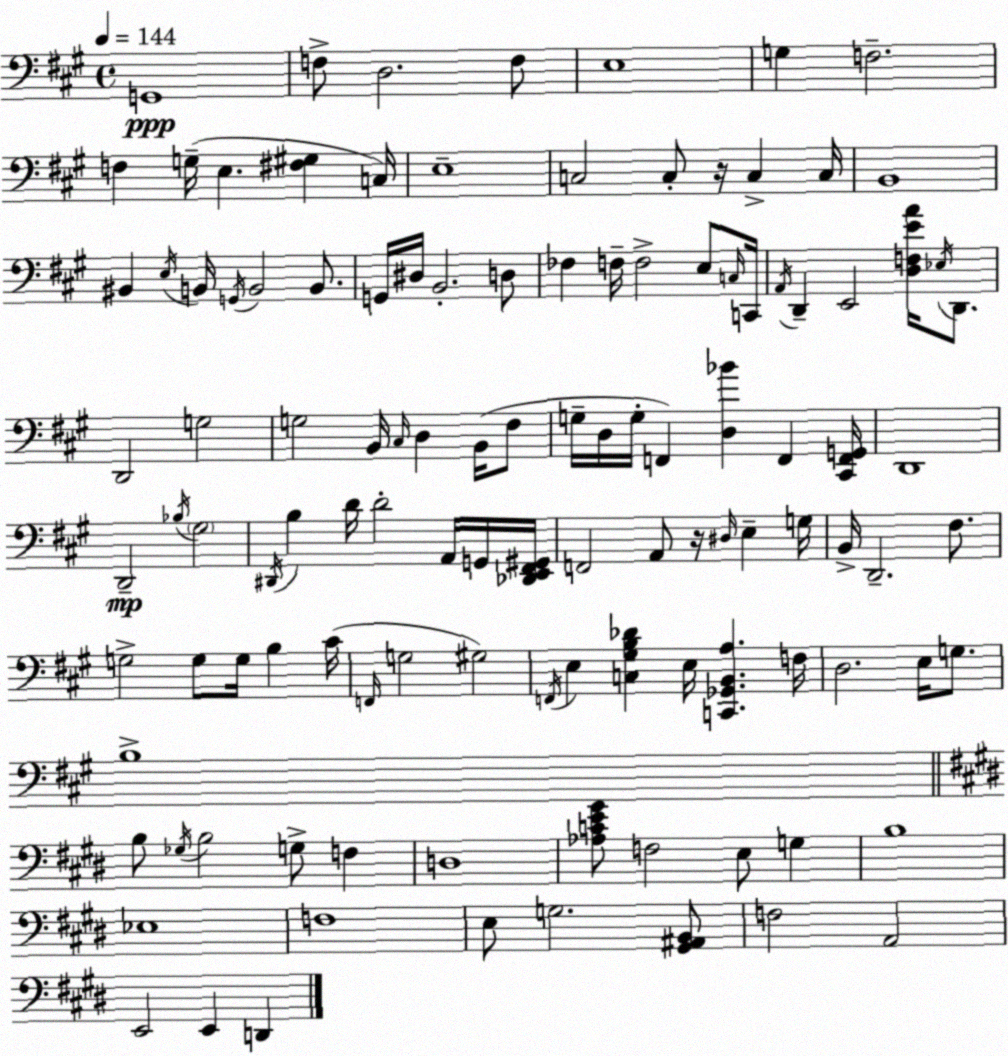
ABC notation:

X:1
T:
M:C
L:1/8
Q:1/4=144
K:A clef=bass
!ppp!=G,,8 | !accent!=F, D,6 =F, | E,8 | =G,2 !tenuto!=F,6 |
=F,2 (!tenuto!=G,/2 E,3 [^F,^G,]2 =C,/2) | !tenuto!E,8 | =C,4 .=C, z/2 !accent!=C,2 =C,/2 | B,,8 |
^B,,2 {/E,/2} =B,,/2 {/=G,,/2} =B,,4 =B,,3/2 | =G,,/2 ^D,/2 .B,,6 =D, | _F,2 !tenuto!=F,/2 !accent!=F,4 E, {=C,/2} =C,,/2 | {/A,,/2} !tenuto!D,,2 E,,4 [D,=F,EA]/2 {/_E,/2} D,,3/2 |
D,,4 =G,4 | =G,4 B,,/2 {C,/2} D,2 (B,,/2 F, | !tenuto!=G,/2 D,/2 .=G,/2 =F,,2) [D,_B]2 =F,,2 [C,,=F,,=G,,]/2 | D,,8 |
!mp!!tenuto!D,,4 {/_B,/2} G,4 | {/^D,,/2} B,2 =D/2 .=D4 A,,/2 =G,,/2 [_D,,E,,F,,^G,,]/2 | =F,,4 A,, z/2 {^D,/2} !tenuto!E,2 =G,/2 | !accent!B,,/2 !tenuto!D,,6 F,3/2 |
!accent!=G,4 =G, =G,/2 B,2 (C/2 | {=F,,/2} =G,4 ^G,4) | {/=F,,/2} E,2 [=C,G,B,_D]2 E,/2 [=C,,_G,,B,,A,]3 =F,/2 | D,6 E,/2 =G,3/2 |
!accent!B,8 ||
K:E clef=bass
B, {/_G,/2} B,4 !accent!=G, =F,2 | =D,8 | [_A,=CEG] =F,4 E, =G,2 | B,8 |
_E,8 | =F,8 | E, =G,6 [^G,,^A,,B,,] | =F,4 A,,4 |
E,,4 E,,2 =D,,2 |]